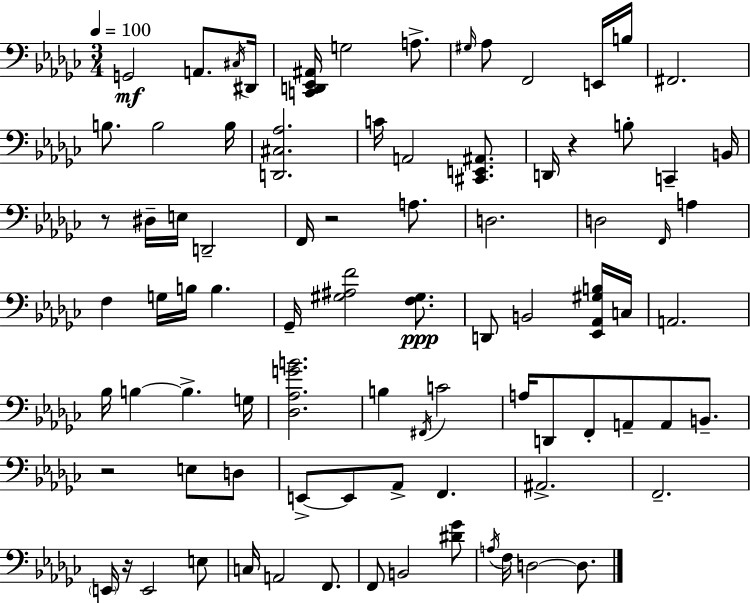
X:1
T:
M:3/4
L:1/8
Q:1/4=100
K:Ebm clef=bass
!mf!=G,,4 =A,,3/2 {/^C,/2} ^D,,/2 | [=C,,=D,,E,,^A,,]/2 =G,4 !accent!=A,3/2 | {^G,/2} A, F,,4 =E,,/2 =B,/2 | ^F,,6 |
=B,3/2 =B,4 =B,/2 | [=D,,^C,A,]6 | =C/2 =A,,4 [^C,,=E,,^A,,]3/2 | =D,,/2 z2 .=B, !tenuto!=C,,2 =B,,/2 |
z !tenuto!^D,/2 =E,/2 !tenuto!=D,,4 | F,,/2 z4 =A,3/2 | =D,6 | =D,4 {F,,/2} =A,2 |
F,2 =G,/2 =B,/2 =B,3 | !tenuto!G,,/2 [^G,^A,F]4 !ppp![F,^G,]3/2 | =D,, =B,,4 [E,,A,,^G,=B,]/2 =C,/2 | =A,,6 |
B,/2 =B,2- !accent!=B,3 =G,/2 | [D,A,=G=B]6 | =B,2 {/^F,,/2} =C4 | =A,/2 =D,, .F,, !tenuto!=A,, =A,, !tenuto!=B,,3/2 |
z4 =E, =D, | !accent!=E,,- =E,, !accent!A,, F,,3 | !accent!^A,,6 | !tenuto!F,,6 |
=E,,/2 z/2 =E,,4 =E, | =C,/2 =A,,4 F,,3/2 | F,, =B,,4 [^DG] | {/=A,/2} F,/2 =D,4- =D,3/2 |]